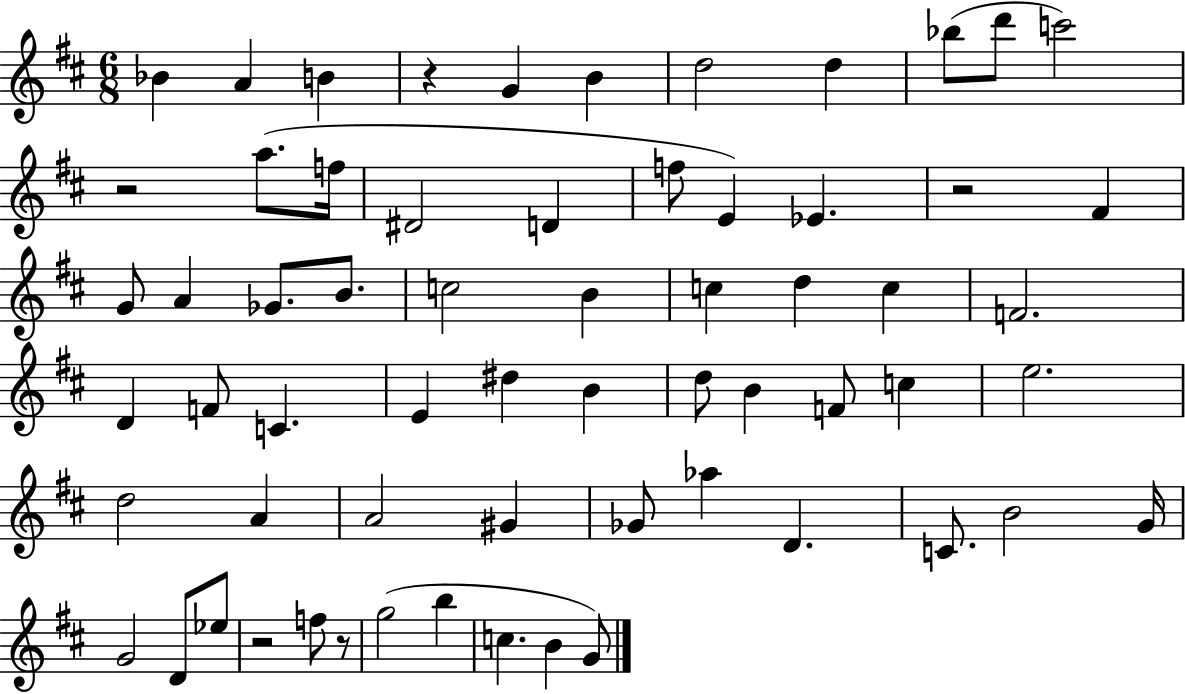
{
  \clef treble
  \numericTimeSignature
  \time 6/8
  \key d \major
  bes'4 a'4 b'4 | r4 g'4 b'4 | d''2 d''4 | bes''8( d'''8 c'''2) | \break r2 a''8.( f''16 | dis'2 d'4 | f''8 e'4) ees'4. | r2 fis'4 | \break g'8 a'4 ges'8. b'8. | c''2 b'4 | c''4 d''4 c''4 | f'2. | \break d'4 f'8 c'4. | e'4 dis''4 b'4 | d''8 b'4 f'8 c''4 | e''2. | \break d''2 a'4 | a'2 gis'4 | ges'8 aes''4 d'4. | c'8. b'2 g'16 | \break g'2 d'8 ees''8 | r2 f''8 r8 | g''2( b''4 | c''4. b'4 g'8) | \break \bar "|."
}